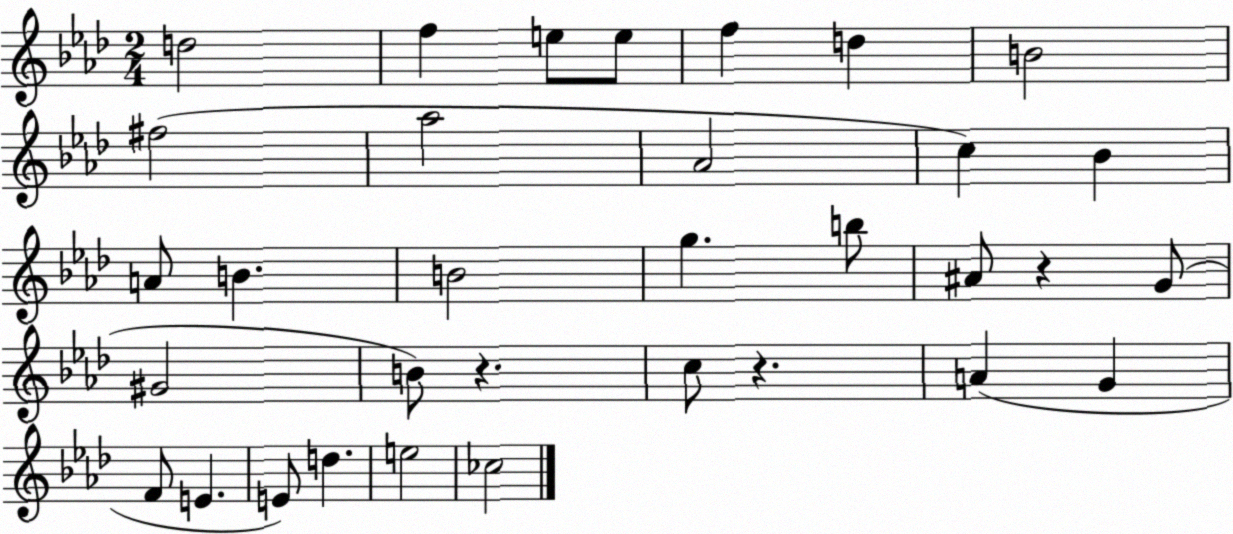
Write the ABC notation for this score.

X:1
T:
M:2/4
L:1/8
K:Ab
=d4 | f2 =e =e | f2 =d2 | =B4 |
(^f4 | a4 | A4 | c2) B2 |
=A =B3 | =B4 | g3 =b | ^A z2 (G |
^G4 | =B) z3 | c z3 | (=A2 G2 |
F =E3 | =E) =d3 | =e4 | _c4 |]